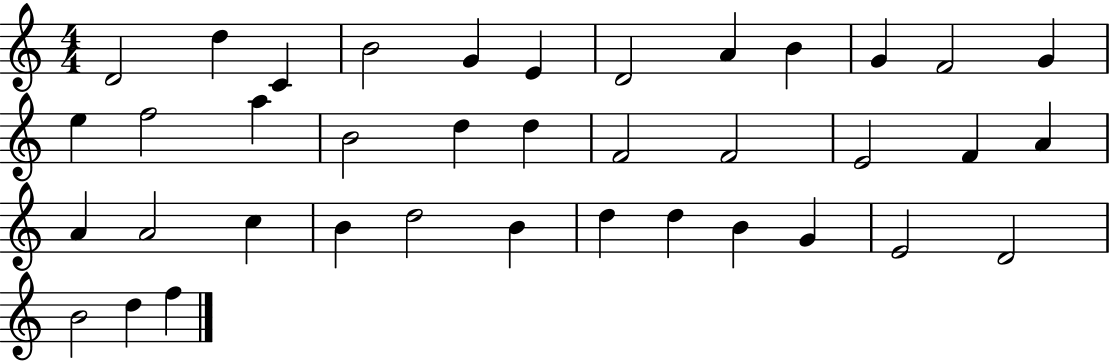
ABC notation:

X:1
T:
M:4/4
L:1/8
K:C
D4 d2 C2 | B4 G2 E2 | D4 A2 B2 | G2 F4 G2 |
e2 f4 a2 | B4 d2 d2 | F4 F4 | E4 F2 A2 |
A2 A4 c2 | B2 d4 B2 | d2 d2 B2 G2 | E4 D4 |
B4 d2 f2 |]